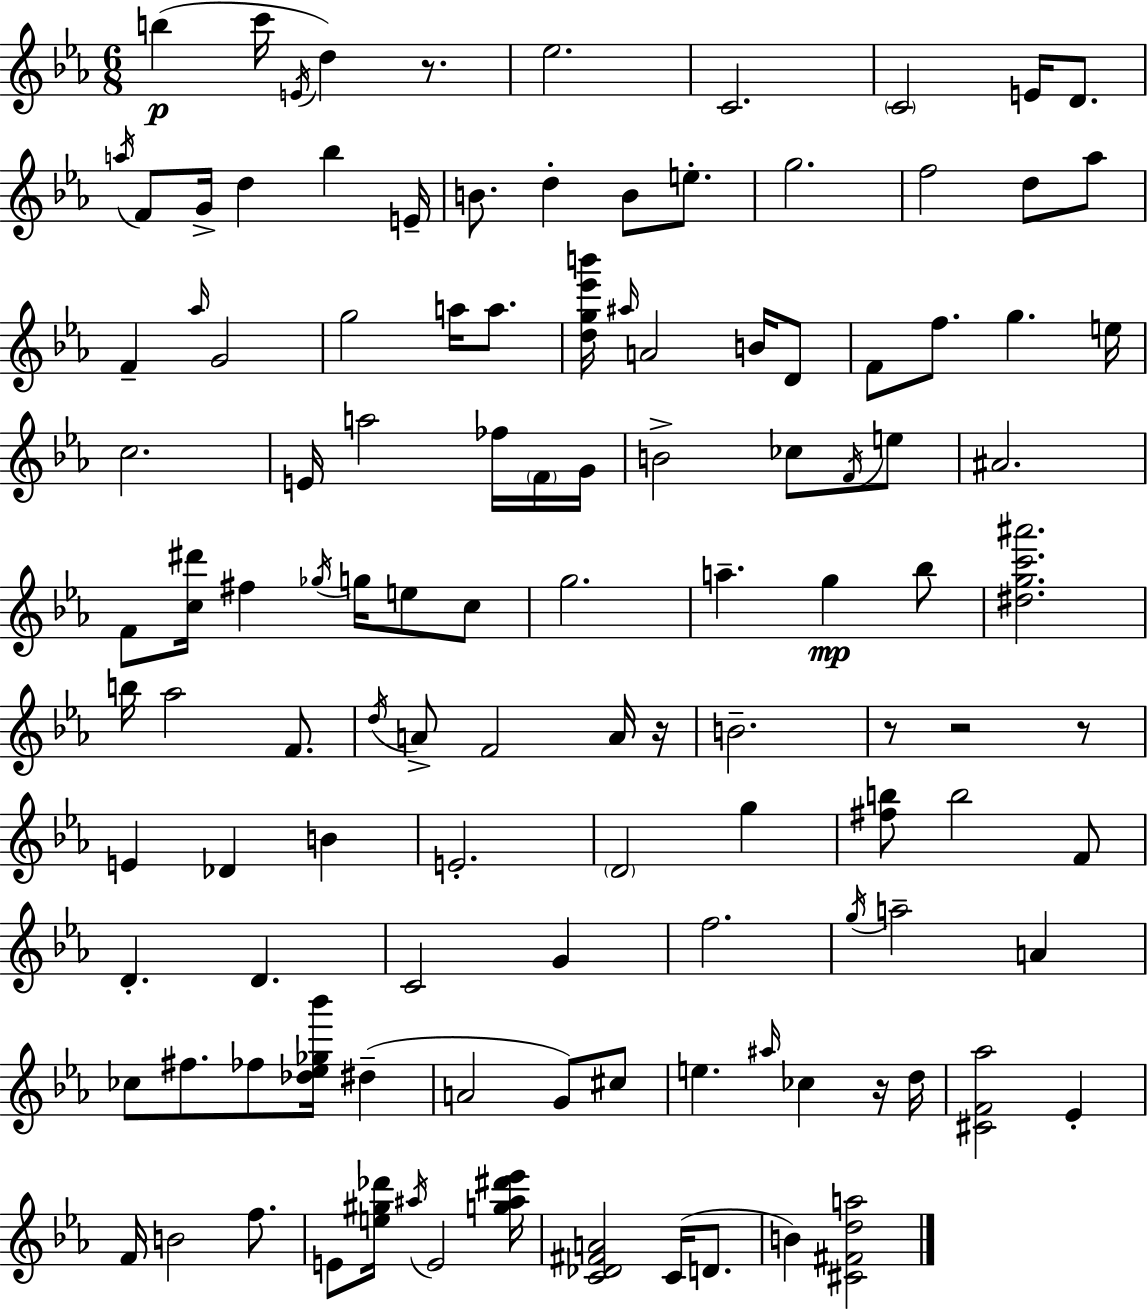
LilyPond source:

{
  \clef treble
  \numericTimeSignature
  \time 6/8
  \key c \minor
  b''4(\p c'''16 \acciaccatura { e'16 } d''4) r8. | ees''2. | c'2. | \parenthesize c'2 e'16 d'8. | \break \acciaccatura { a''16 } f'8 g'16-> d''4 bes''4 e'16-- | b'8. d''4-. b'8 e''8.-. | g''2. | f''2 d''8 aes''8 | \break f'4-- \grace { aes''16 } g'2 | g''2 a''16 a''8. | <d'' g'' ees''' b'''>16 \grace { ais''16 } a'2 b'16 d'8 | f'8 f''8. g''4. e''16 | \break c''2. | e'16 a''2 fes''16 \parenthesize f'16 g'16 | b'2-> ces''8 \acciaccatura { f'16 } e''8 | ais'2. | \break f'8 <c'' dis'''>16 fis''4 \acciaccatura { ges''16 } g''16 e''8 c''8 | g''2. | a''4.-- g''4\mp bes''8 | <dis'' g'' c''' ais'''>2. | \break b''16 aes''2 f'8. | \acciaccatura { d''16 } a'8-> f'2 a'16 r16 | b'2.-- | r8 r2 r8 | \break e'4 des'4 b'4 | e'2.-. | \parenthesize d'2 g''4 | <fis'' b''>8 b''2 f'8 | \break d'4.-. d'4. | c'2 g'4 | f''2. | \acciaccatura { g''16 } a''2-- a'4 | \break ces''8 fis''8. fes''8 <des'' ees'' ges'' bes'''>16 dis''4--( | a'2 g'8) cis''8 | e''4. \grace { ais''16 } ces''4 r16 d''16 | <cis' f' aes''>2 ees'4-. | \break f'16 b'2 f''8. | e'8 <e'' gis'' des'''>16 \acciaccatura { ais''16 } e'2 <g'' ais'' dis''' ees'''>16 | <c' des' fis' a'>2 c'16( d'8. | b'4) <cis' fis' d'' a''>2 | \break \bar "|."
}